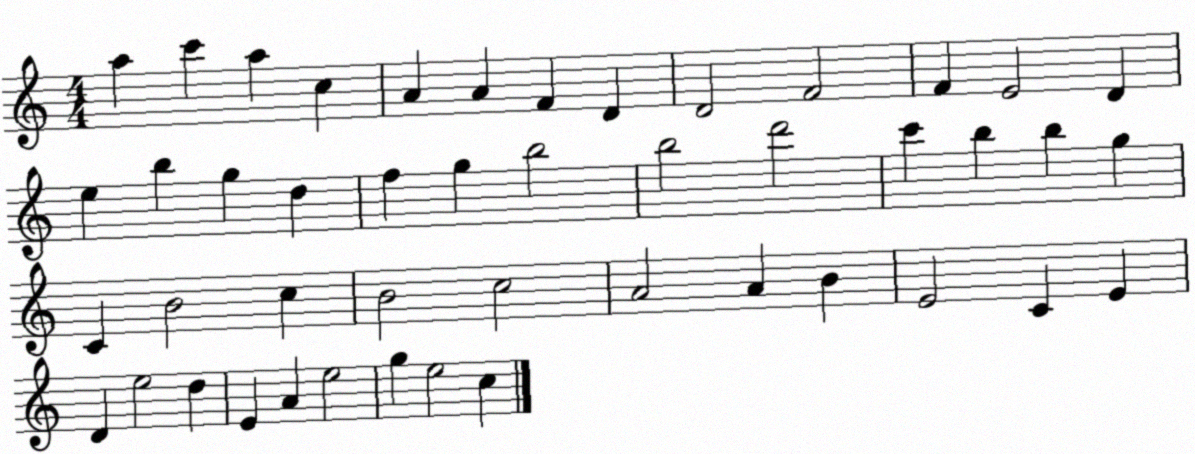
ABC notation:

X:1
T:
M:4/4
L:1/8
K:C
a2 c'2 a2 c2 | A2 A2 F2 D2 | D4 F4 | F2 E4 D2 |
e2 b2 g2 d2 | f2 g2 b4 | b4 d'4 | c'2 b2 b2 g2 |
C2 B4 c2 | B4 c4 | A4 A2 B2 | E4 C2 E2 |
D2 e4 d2 | E2 A2 e4 | g2 e4 c2 |]